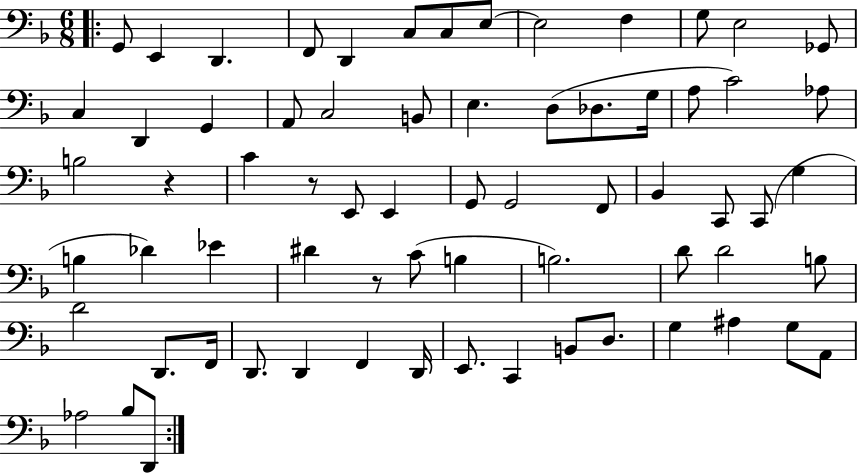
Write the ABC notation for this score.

X:1
T:
M:6/8
L:1/8
K:F clef=bass
|: G,, E,,2 D,,3 | F,, D,,2 C, C, E,- | E,4 F,2 | G, E,4 _G,, |
C,2 D,,2 G,,2 | A,, C,4 =B,, | E,3 (D, _D,3/2 G,/2 | A, C4) _A, |
=B,4 z2 | C2 z E,, E,,2 | G,, G,,4 F,, | B,,2 C,, (C,, G,2 |
=B,2 _D2) _E2 | ^D2 z (C =B,2 | =B,6) | D D4 =B, |
D4 D,,3/2 F,,/2 | D,,3/2 D,,2 F,,2 D,,/2 | E,,3/2 C,,2 =B,, D,3/2 | G,2 ^A,2 G, =A,, |
_A,4 B, D,, :|